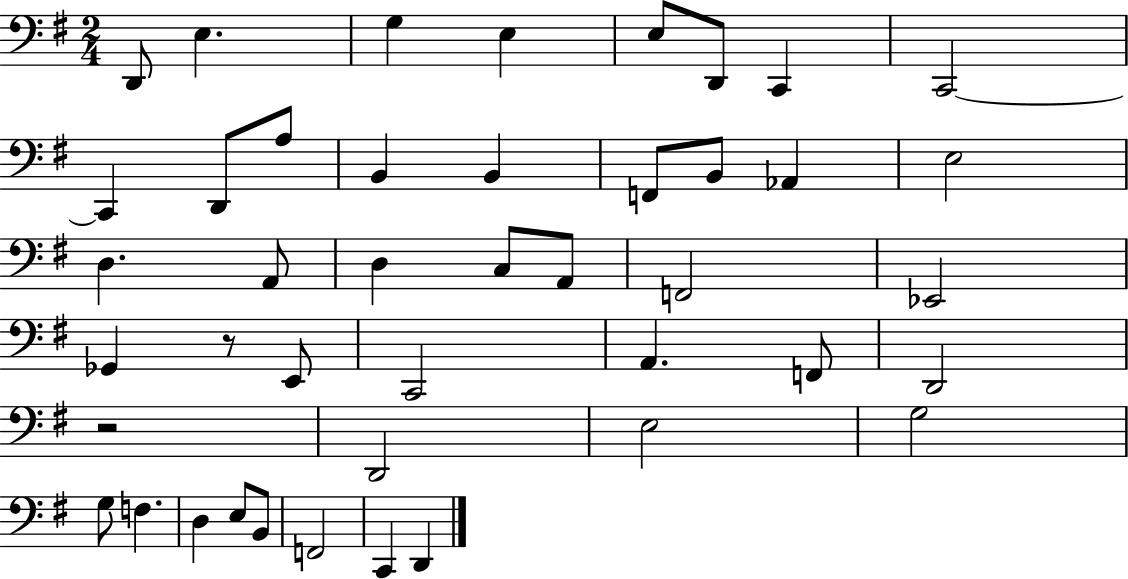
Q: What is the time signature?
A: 2/4